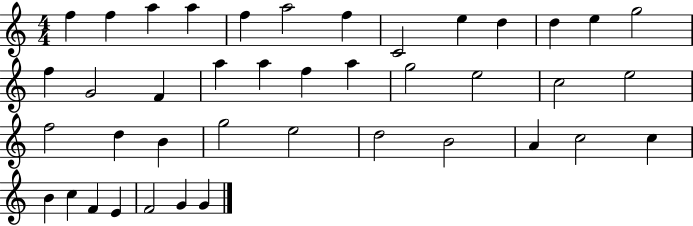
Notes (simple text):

F5/q F5/q A5/q A5/q F5/q A5/h F5/q C4/h E5/q D5/q D5/q E5/q G5/h F5/q G4/h F4/q A5/q A5/q F5/q A5/q G5/h E5/h C5/h E5/h F5/h D5/q B4/q G5/h E5/h D5/h B4/h A4/q C5/h C5/q B4/q C5/q F4/q E4/q F4/h G4/q G4/q